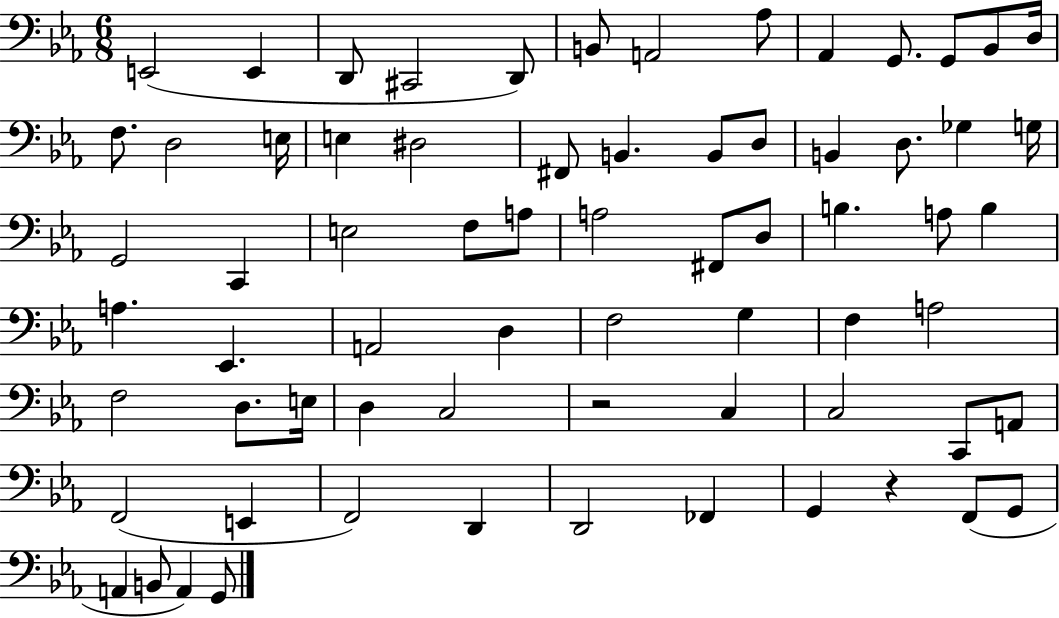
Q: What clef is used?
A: bass